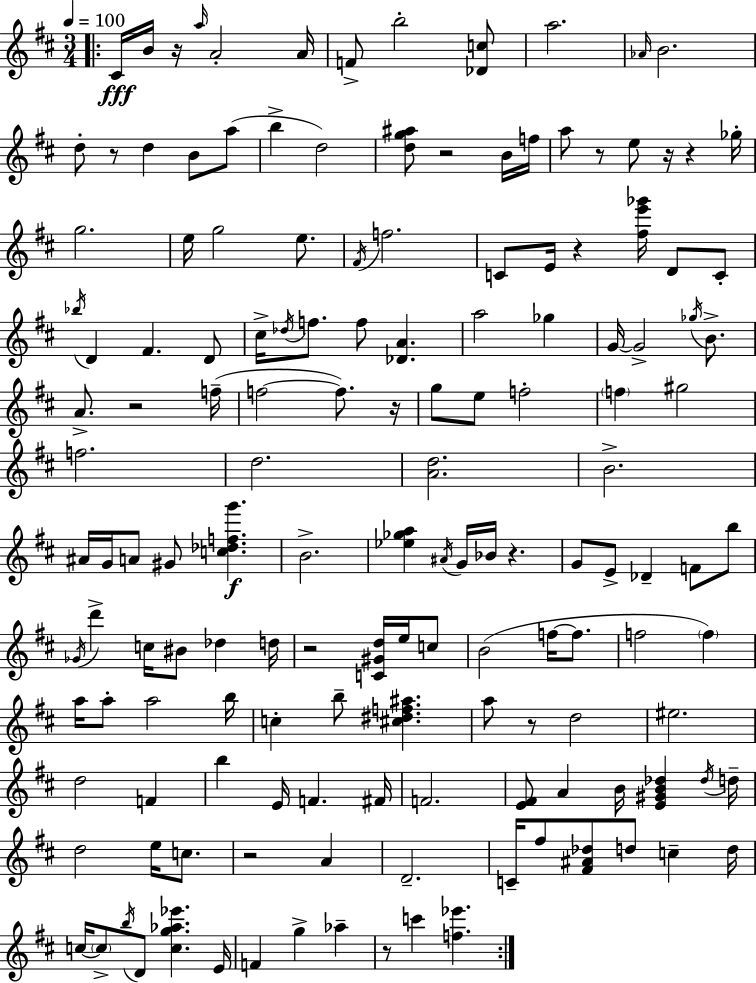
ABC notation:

X:1
T:
M:3/4
L:1/8
Q:1/4=100
K:D
|: !fff!C/2 B/2 z/2 {a/2} .A4 A/2 | !accent!=F .b4 [_D=c] | a6 | {_A/2} B6 |
.d z d2 B (a | !accent!b2 d4) | [dg^a] z4 B/2 =f/2 | a z e z/2 z2 ._g/2 |
g6 | e/2 g4 e3/2 | {/F/2} =f6 | =C E/2 z2 [fe'_g']/2 D .=C |
{/_b/2} D2 F3 D | !accent!c/2 {/_d/2} =f3/2 =f [_DA]3 | a4 _g2 | G/2- !accent!G4 {/_g/2} !accent!B3/2 |
!accent!A3/2 z4 (!tenuto!=f/2 | =f4- =f3/2) z/2 | g e .=f4 | =f2 ^g4 |
=f6 | d6 | [Ad]6 | !accent!B6 |
^A/2 G/2 =A ^G !f![=c_d=f=g']3 | !accent!B6 | [_e_ga]2 {/^A/2} =G/2 _B/2 z3 | G !accent!E !tenuto!_D2 =F b |
{/_G/2} !accent!d'2 =c/2 ^B _d2 =d/2 | z4 [=C^Gd]/2 e/2 =c | (B4 =f/2- =f3/2 | =f4 =f2) |
a/2 .a a4 b/2 | .=c2 !tenuto!b [^c^d=f^a]3 | a z d4 | ^e6 |
d4 =F2 | b2 E/2 =F3 ^F/2 | =F6 | [EF] A2 B/2 [E^GB_d]2 {/_d/2} !tenuto!=d/2 |
d4 e/2 =c3/2 | z4 A2 | !tenuto!D6 | !tenuto!=C/2 f [F^A_d] =d !tenuto!=c2 =d/2 |
=c/2- !accent!=c {/b/2} D [=cg_a_e']3 =E/2 | =F2 !accent!g2 !tenuto!_a2 | z =c'2 [=f_e']3 :|